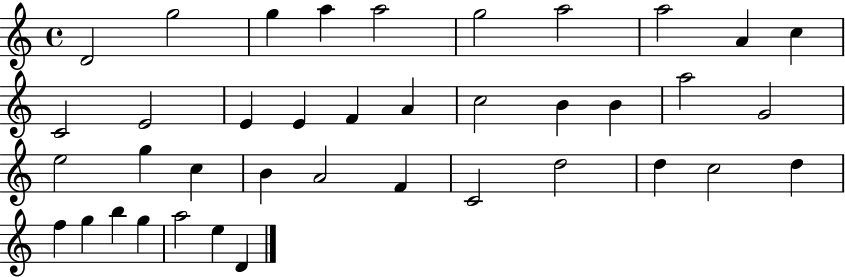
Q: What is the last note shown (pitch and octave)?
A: D4